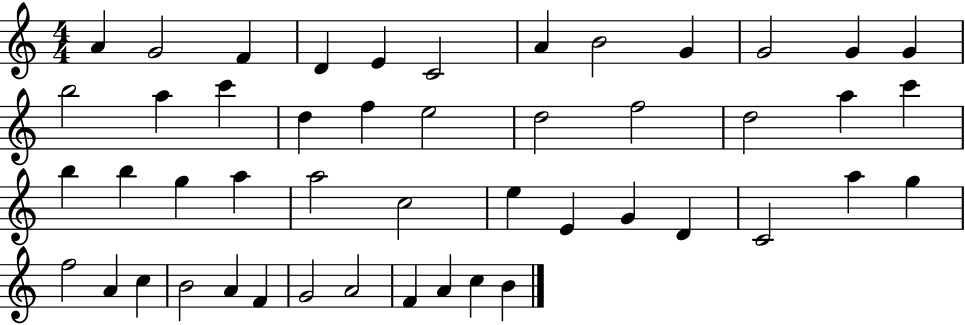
{
  \clef treble
  \numericTimeSignature
  \time 4/4
  \key c \major
  a'4 g'2 f'4 | d'4 e'4 c'2 | a'4 b'2 g'4 | g'2 g'4 g'4 | \break b''2 a''4 c'''4 | d''4 f''4 e''2 | d''2 f''2 | d''2 a''4 c'''4 | \break b''4 b''4 g''4 a''4 | a''2 c''2 | e''4 e'4 g'4 d'4 | c'2 a''4 g''4 | \break f''2 a'4 c''4 | b'2 a'4 f'4 | g'2 a'2 | f'4 a'4 c''4 b'4 | \break \bar "|."
}